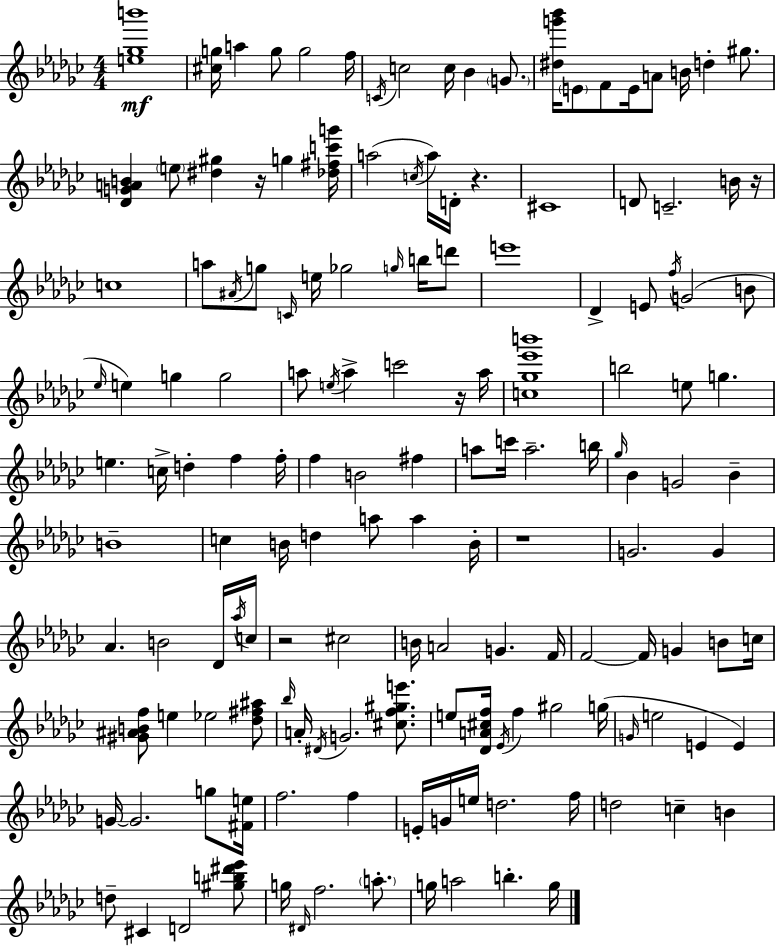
[E5,Gb5,B6]/w [C#5,G5]/s A5/q G5/e G5/h F5/s {C4/s} C5/h C5/s Bb4/q G4/e. [D#5,G6,Bb6]/s E4/e F4/e E4/s A4/e B4/s D5/q G#5/e. [Db4,G4,A4,B4]/q E5/e [D#5,G#5]/q R/s G5/q [Db5,F#5,C6,G6]/s A5/h {C5/s} A5/s D4/s R/q. C#4/w D4/e C4/h. B4/s R/s C5/w A5/e {A#4/s} G5/e {C4/s} E5/s Gb5/h {G5/s} B5/s D6/e E6/w Db4/q E4/e {F5/s} G4/h B4/e {Eb5/s} E5/q G5/q G5/h A5/e {E5/s} A5/q C6/h R/s A5/s [C5,Gb5,Eb6,B6]/w B5/h E5/e G5/q. E5/q. C5/s D5/q F5/q F5/s F5/q B4/h F#5/q A5/e C6/s A5/h. B5/s {Gb5/s} Bb4/q G4/h Bb4/q B4/w C5/q B4/s D5/q A5/e A5/q B4/s R/w G4/h. G4/q Ab4/q. B4/h Db4/s {Ab5/s} C5/s R/h C#5/h B4/s A4/h G4/q. F4/s F4/h F4/s G4/q B4/e C5/s [G#4,A#4,B4,F5]/e E5/q Eb5/h [Db5,F#5,A#5]/e {Bb5/s} A4/s {D#4/s} G4/h. [C#5,F5,G#5,E6]/e. E5/e [Db4,A4,C#5,F5]/s {Eb4/s} F5/q G#5/h G5/s {G4/s} E5/h E4/q E4/q G4/s G4/h. G5/e [F#4,E5]/s F5/h. F5/q E4/s G4/s E5/s D5/h. F5/s D5/h C5/q B4/q D5/e C#4/q D4/h [G#5,B5,D#6,Eb6]/e G5/s {D#4/s} F5/h. A5/e. G5/s A5/h B5/q. G5/s